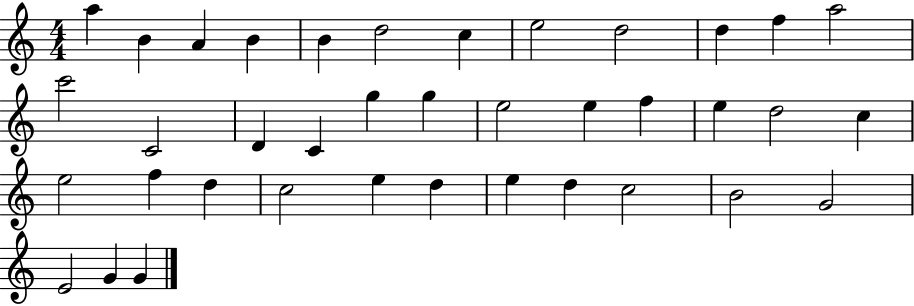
X:1
T:
M:4/4
L:1/8
K:C
a2 B2 A2 B2 | B2 d4 c2 | e4 d4 | d2 f2 a4 |
c'4 C4 | D2 C2 g2 g2 | e4 e2 f2 | e2 d4 c2 |
e4 f2 d2 | c4 e2 d2 | e2 d2 c4 | B4 G4 |
E4 G2 G2 |]